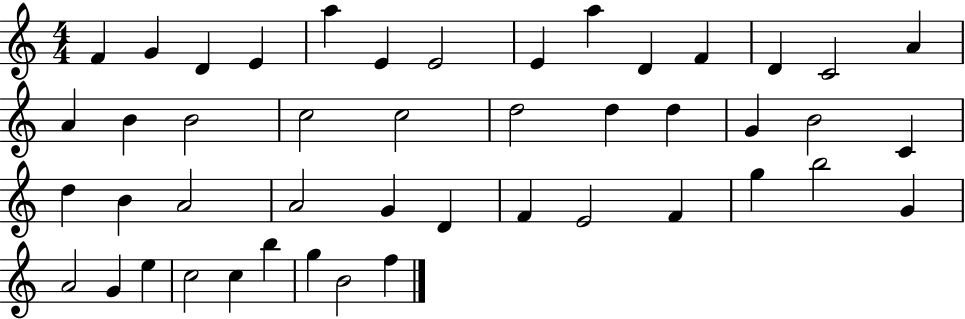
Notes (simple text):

F4/q G4/q D4/q E4/q A5/q E4/q E4/h E4/q A5/q D4/q F4/q D4/q C4/h A4/q A4/q B4/q B4/h C5/h C5/h D5/h D5/q D5/q G4/q B4/h C4/q D5/q B4/q A4/h A4/h G4/q D4/q F4/q E4/h F4/q G5/q B5/h G4/q A4/h G4/q E5/q C5/h C5/q B5/q G5/q B4/h F5/q